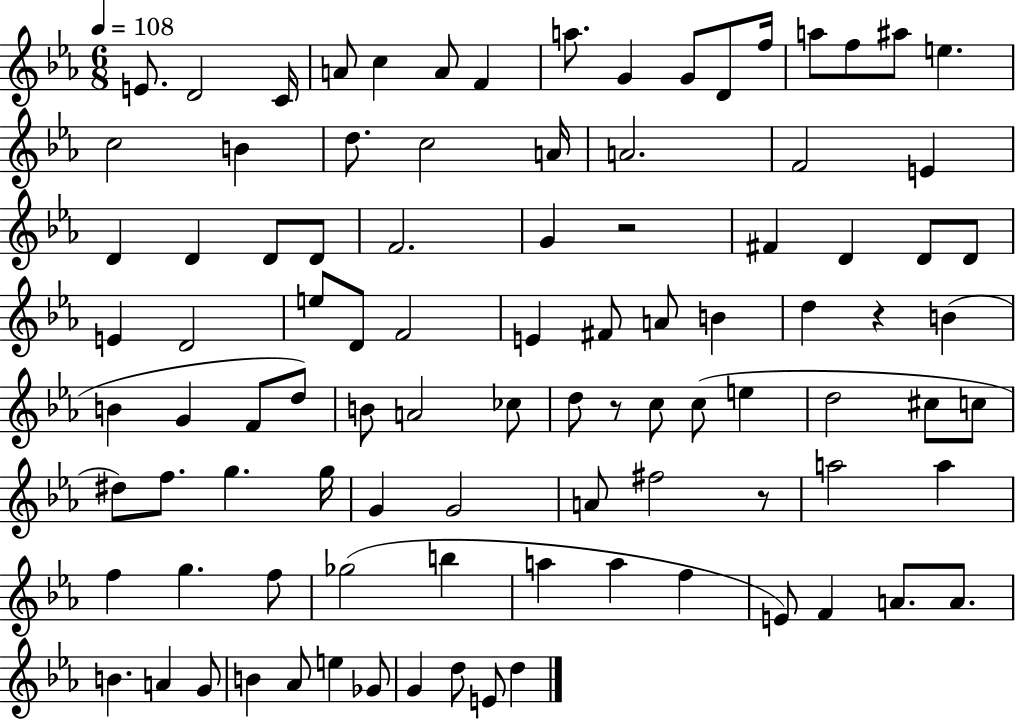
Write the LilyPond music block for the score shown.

{
  \clef treble
  \numericTimeSignature
  \time 6/8
  \key ees \major
  \tempo 4 = 108
  e'8. d'2 c'16 | a'8 c''4 a'8 f'4 | a''8. g'4 g'8 d'8 f''16 | a''8 f''8 ais''8 e''4. | \break c''2 b'4 | d''8. c''2 a'16 | a'2. | f'2 e'4 | \break d'4 d'4 d'8 d'8 | f'2. | g'4 r2 | fis'4 d'4 d'8 d'8 | \break e'4 d'2 | e''8 d'8 f'2 | e'4 fis'8 a'8 b'4 | d''4 r4 b'4( | \break b'4 g'4 f'8 d''8) | b'8 a'2 ces''8 | d''8 r8 c''8 c''8( e''4 | d''2 cis''8 c''8 | \break dis''8) f''8. g''4. g''16 | g'4 g'2 | a'8 fis''2 r8 | a''2 a''4 | \break f''4 g''4. f''8 | ges''2( b''4 | a''4 a''4 f''4 | e'8) f'4 a'8. a'8. | \break b'4. a'4 g'8 | b'4 aes'8 e''4 ges'8 | g'4 d''8 e'8 d''4 | \bar "|."
}